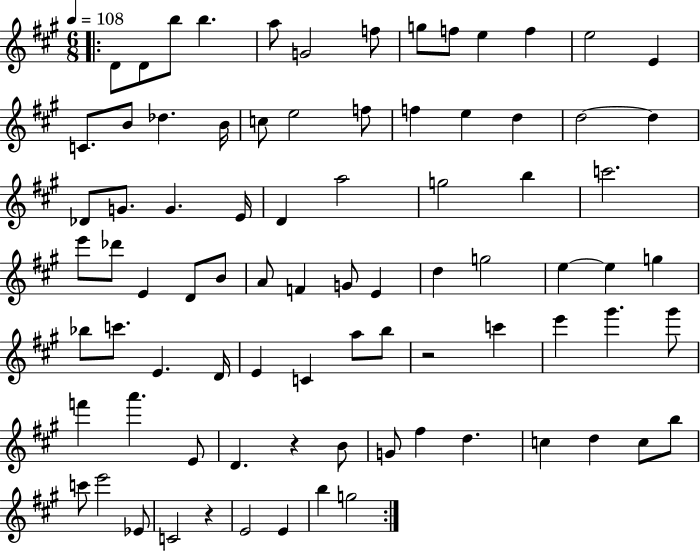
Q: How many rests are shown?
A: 3